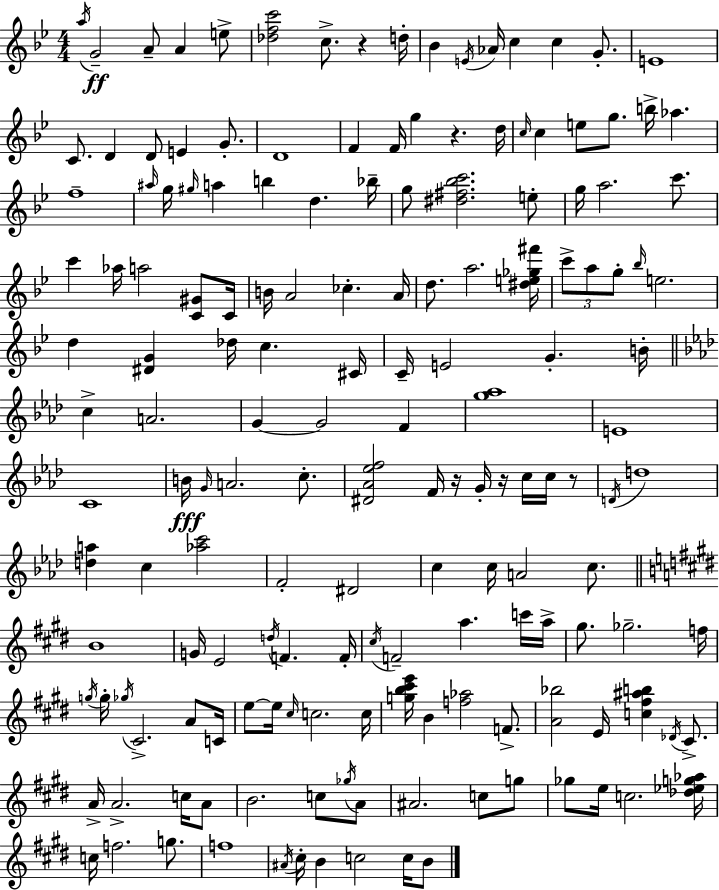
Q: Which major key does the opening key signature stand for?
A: Bb major